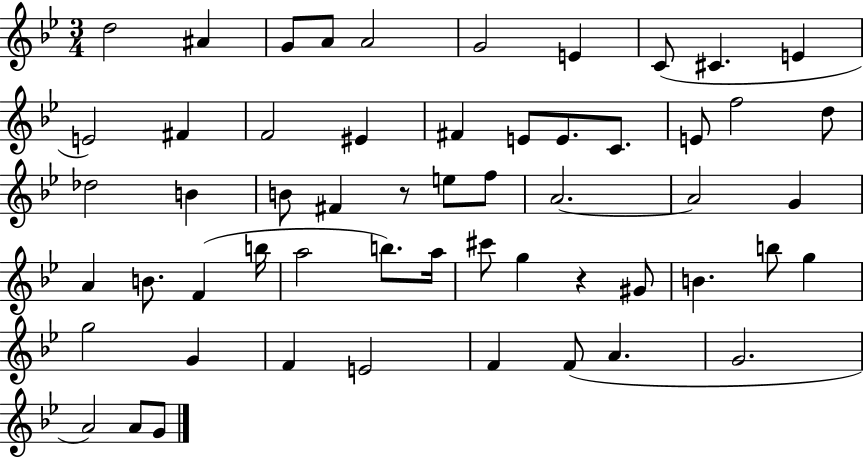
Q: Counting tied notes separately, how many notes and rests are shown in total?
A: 56